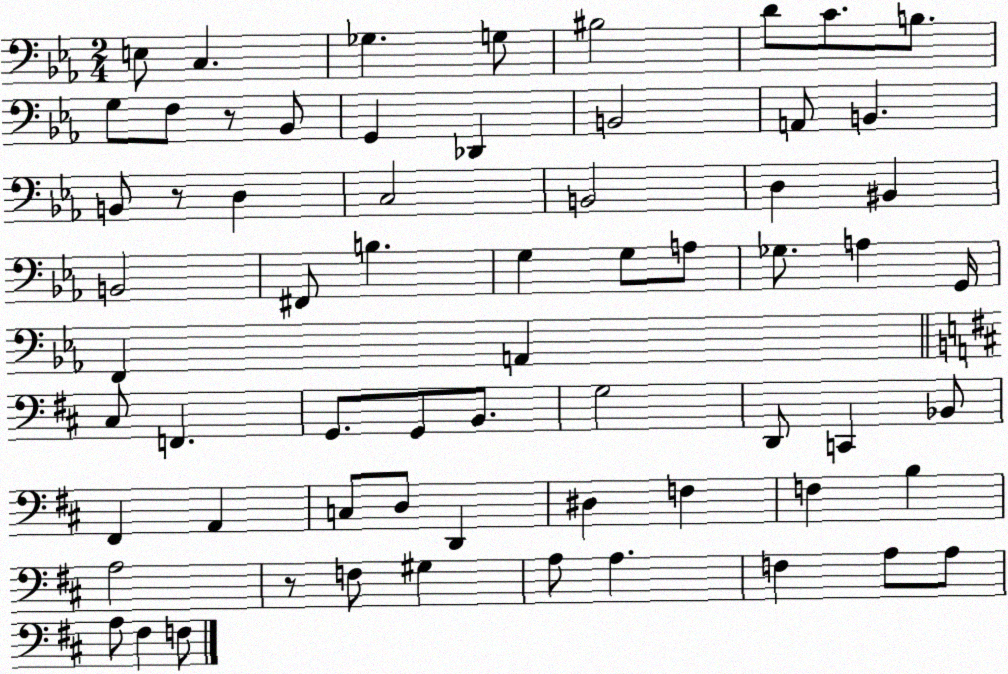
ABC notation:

X:1
T:
M:2/4
L:1/8
K:Eb clef=bass
=E, C,3 | _G,3 =G, | ^B,4 | D C3/2 =B,3/2 |
G, F, z B,, | G,,2 _D,,2 | =B,,4 | =A,, =B,,3 |
=B,, z D,2 | C,4 | =B,,4 | D,2 ^B,,2 |
=B,,4 | ^F,, =B,3 | G,2 G, =A, | _G,3/2 =A,2 =G,,/2 |
F,,2 =A,,2 ||
K:D clef=bass
C, =F,,3 | G,,3/2 G,, B,,3/2 | G,4 | D,, =C,,2 _B,, |
F,,2 A,,2 | =C, D, D,,2 | ^D,2 =F,2 | =F,2 B,2 |
A,4 | z =F, ^G,2 | A, A,3 | =F,2 A, A, |
A, F,2 =F, |]